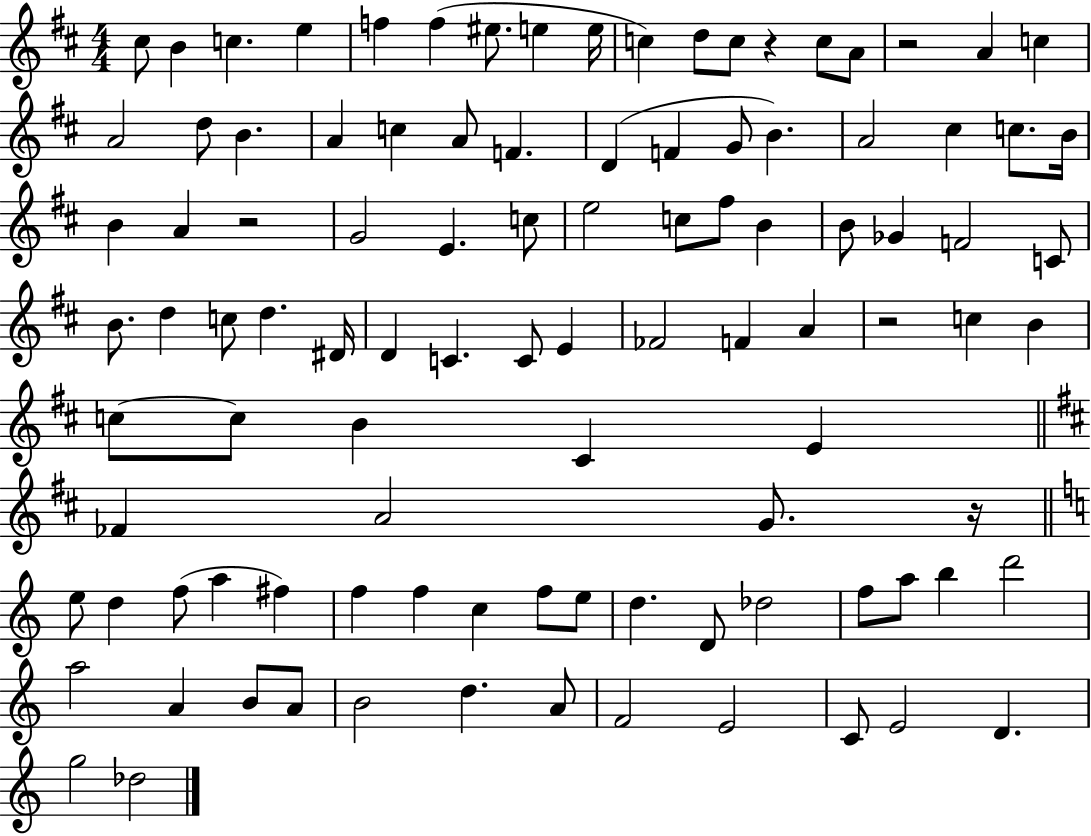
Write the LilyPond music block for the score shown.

{
  \clef treble
  \numericTimeSignature
  \time 4/4
  \key d \major
  cis''8 b'4 c''4. e''4 | f''4 f''4( eis''8. e''4 e''16 | c''4) d''8 c''8 r4 c''8 a'8 | r2 a'4 c''4 | \break a'2 d''8 b'4. | a'4 c''4 a'8 f'4. | d'4( f'4 g'8 b'4.) | a'2 cis''4 c''8. b'16 | \break b'4 a'4 r2 | g'2 e'4. c''8 | e''2 c''8 fis''8 b'4 | b'8 ges'4 f'2 c'8 | \break b'8. d''4 c''8 d''4. dis'16 | d'4 c'4. c'8 e'4 | fes'2 f'4 a'4 | r2 c''4 b'4 | \break c''8~ c''8 b'4 cis'4 e'4 | \bar "||" \break \key b \minor fes'4 a'2 g'8. r16 | \bar "||" \break \key c \major e''8 d''4 f''8( a''4 fis''4) | f''4 f''4 c''4 f''8 e''8 | d''4. d'8 des''2 | f''8 a''8 b''4 d'''2 | \break a''2 a'4 b'8 a'8 | b'2 d''4. a'8 | f'2 e'2 | c'8 e'2 d'4. | \break g''2 des''2 | \bar "|."
}